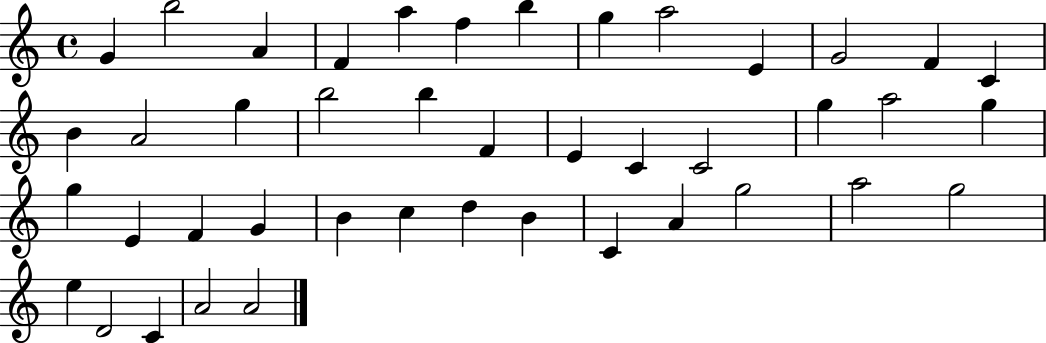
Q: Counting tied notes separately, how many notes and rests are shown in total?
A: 43